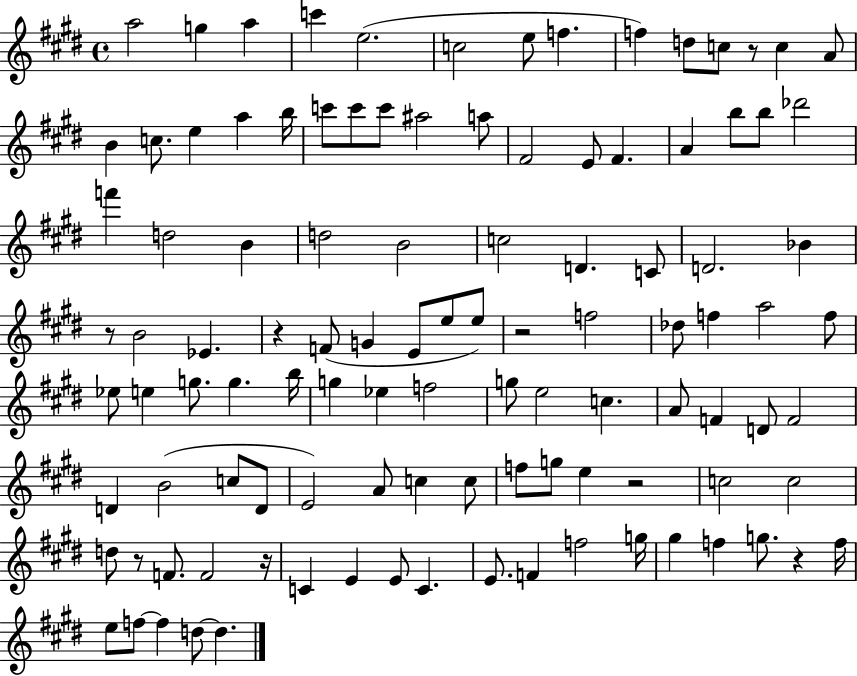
{
  \clef treble
  \time 4/4
  \defaultTimeSignature
  \key e \major
  a''2 g''4 a''4 | c'''4 e''2.( | c''2 e''8 f''4. | f''4) d''8 c''8 r8 c''4 a'8 | \break b'4 c''8. e''4 a''4 b''16 | c'''8 c'''8 c'''8 ais''2 a''8 | fis'2 e'8 fis'4. | a'4 b''8 b''8 des'''2 | \break f'''4 d''2 b'4 | d''2 b'2 | c''2 d'4. c'8 | d'2. bes'4 | \break r8 b'2 ees'4. | r4 f'8( g'4 e'8 e''8 e''8) | r2 f''2 | des''8 f''4 a''2 f''8 | \break ees''8 e''4 g''8. g''4. b''16 | g''4 ees''4 f''2 | g''8 e''2 c''4. | a'8 f'4 d'8 f'2 | \break d'4 b'2( c''8 d'8 | e'2) a'8 c''4 c''8 | f''8 g''8 e''4 r2 | c''2 c''2 | \break d''8 r8 f'8. f'2 r16 | c'4 e'4 e'8 c'4. | e'8. f'4 f''2 g''16 | gis''4 f''4 g''8. r4 f''16 | \break e''8 f''8~ f''4 d''8~ d''4. | \bar "|."
}